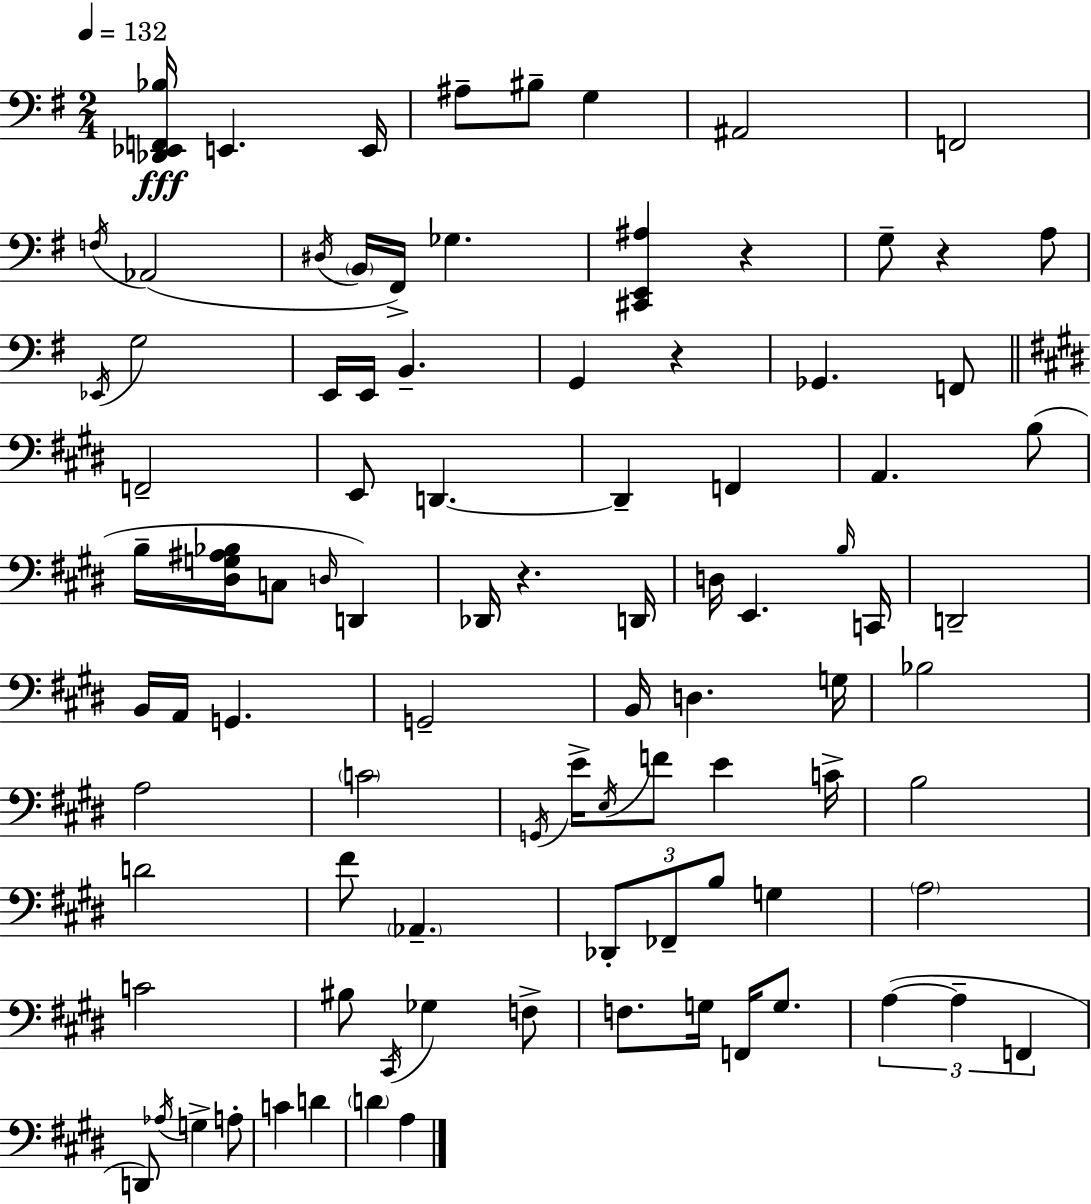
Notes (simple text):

[Db2,Eb2,F2,Bb3]/s E2/q. E2/s A#3/e B#3/e G3/q A#2/h F2/h {F3/s} Ab2/h {D#3/s} B2/s F#2/s Gb3/q. [C#2,E2,A#3]/q R/q G3/e R/q A3/e {Eb2/s} G3/h E2/s E2/s B2/q. G2/q R/q Gb2/q. F2/e F2/h E2/e D2/q. D2/q F2/q A2/q. B3/e B3/s [D#3,G3,A#3,Bb3]/s C3/e {D3/s} D2/q Db2/s R/q. D2/s D3/s E2/q. {B3/s} C2/s D2/h B2/s A2/s G2/q. G2/h B2/s D3/q. G3/s Bb3/h A3/h C4/h {G2/s} E4/s {E3/s} F4/e E4/q C4/s B3/h D4/h F#4/e Ab2/q. 3(Db2/e Fb2/e B3/e) G3/q A3/h C4/h B#3/e {C#2/s} Gb3/q F3/e F3/e. G3/s F2/s G3/e. 3(A3/q A3/q F2/q) D2/e {Ab3/s} G3/q A3/e C4/q D4/q D4/q A3/q